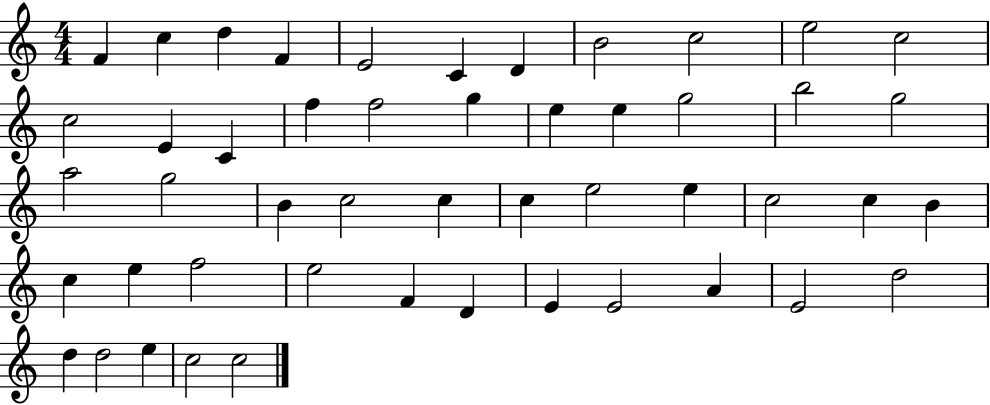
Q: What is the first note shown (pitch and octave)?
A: F4